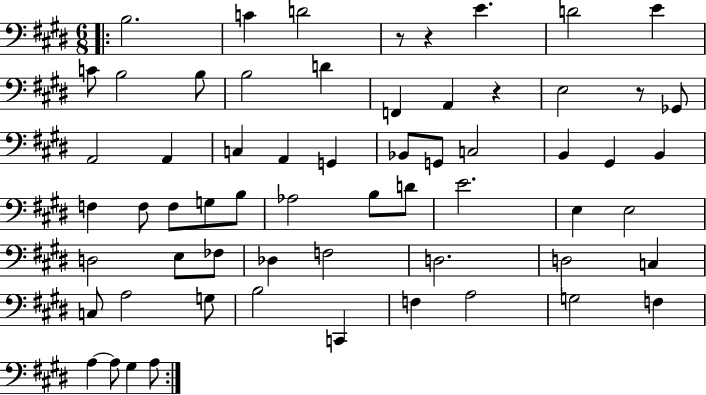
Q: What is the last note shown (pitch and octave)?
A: A3